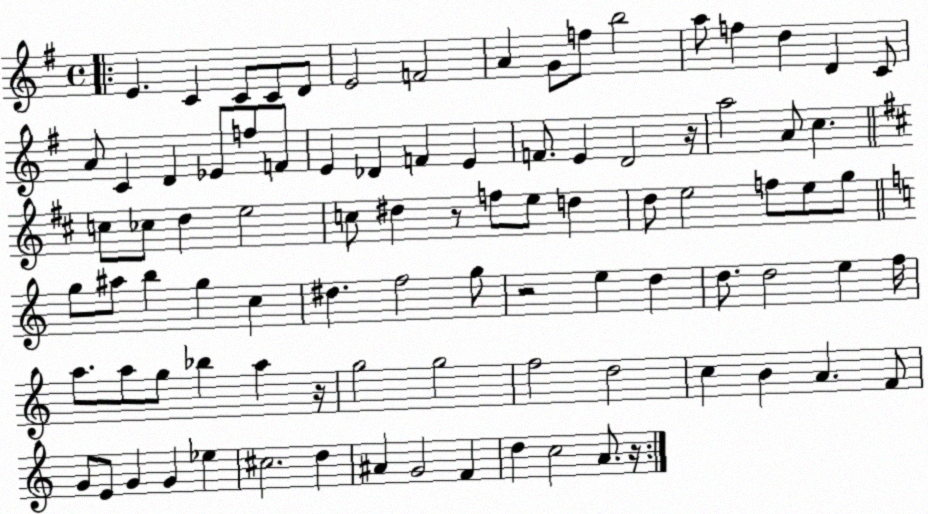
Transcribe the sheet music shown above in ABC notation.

X:1
T:
M:C
L:1/8
K:G
|: E3 C2 C C D | E4 =F4 | A2 G =f b4 | a =f2 d2 D2 C |
A C2 D2 _E =f =F | E2 _D2 =F2 E2 | =F3/2 E2 D4 z/2 | a4 A c3 ||
K:D
=c _c d2 e4 | =c ^d2 z =f e =d2 | d e4 =f e g ||
K:Am
g ^a b2 g2 c2 | ^d3 f4 g | z4 e2 d2 | d3/2 d4 e2 f/2 |
a3/2 a g _b2 a2 z/2 | g4 g4 | f4 d4 | c2 B2 A3 F |
G E G2 G2 _e2 | ^c6 d2 | ^A2 G4 F2 | d2 c4 A3/2 z/2 :|